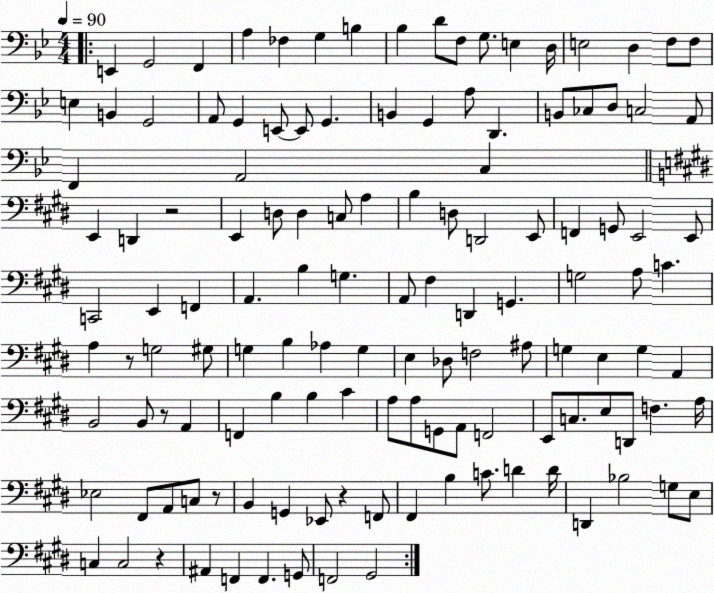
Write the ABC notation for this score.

X:1
T:
M:4/4
L:1/8
Q:1/4=90
K:Bb clef=bass
|: =E,,2 G,,4 F,,2 | A,2 _F,2 G,2 =B,2 | B,2 D F, G,3/2 =E,2 D,/2 | =E,4 D,2 F, F, |
=E,2 =B,,2 G,,4 | A,, G,,2 =E,,- =E,, G,,3 | =B,,2 G,,2 A, D,,3 | =B,, _C, D, =C,4 A,, |
F,,2 A,,4 C,2 ||
K:E clef=bass
E,,2 =D,,2 z4 | E,,2 =D, =D,2 =C, A,2 | B,2 =D, =D,,4 E,, | =F,,2 =G,, E,,4 E,, |
=C,,4 E,,2 =F,,2 | A,,3 B,2 =G,3 | A,, F,2 =D,,2 =G,,3 | =G,4 A, =C3 |
A,2 z =G,4 ^G, | =G,2 B,2 _A,2 =G,2 | E,2 _D, =F,4 ^A, | =G,2 E,2 =G,2 A,,2 |
B,,4 B,, z A,,2 | =F,,2 B,2 B,2 C2 | A, A, =G,, A,, =F,,4 | E,, =C,3/2 E, =D,, =F,3 A,/2 |
_E,4 F,, A,, =C, z | B,,2 =G,,2 _E,, z2 =F,, | F,,2 B,2 =C3/2 =D2 =D/2 | =D,,2 _B,4 =G, E, |
=C,2 =C,4 z2 | ^A,,2 =F,,2 =F,,3 =G,, | =F,,4 G,,4 :|